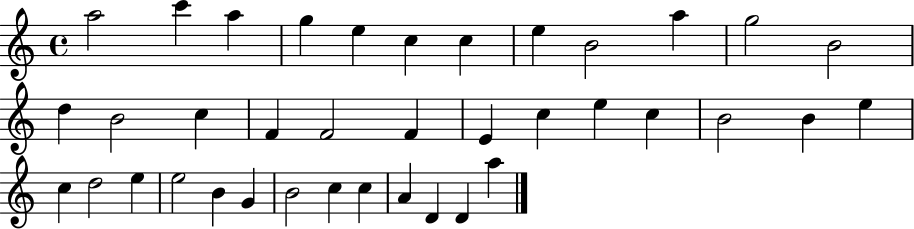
A5/h C6/q A5/q G5/q E5/q C5/q C5/q E5/q B4/h A5/q G5/h B4/h D5/q B4/h C5/q F4/q F4/h F4/q E4/q C5/q E5/q C5/q B4/h B4/q E5/q C5/q D5/h E5/q E5/h B4/q G4/q B4/h C5/q C5/q A4/q D4/q D4/q A5/q